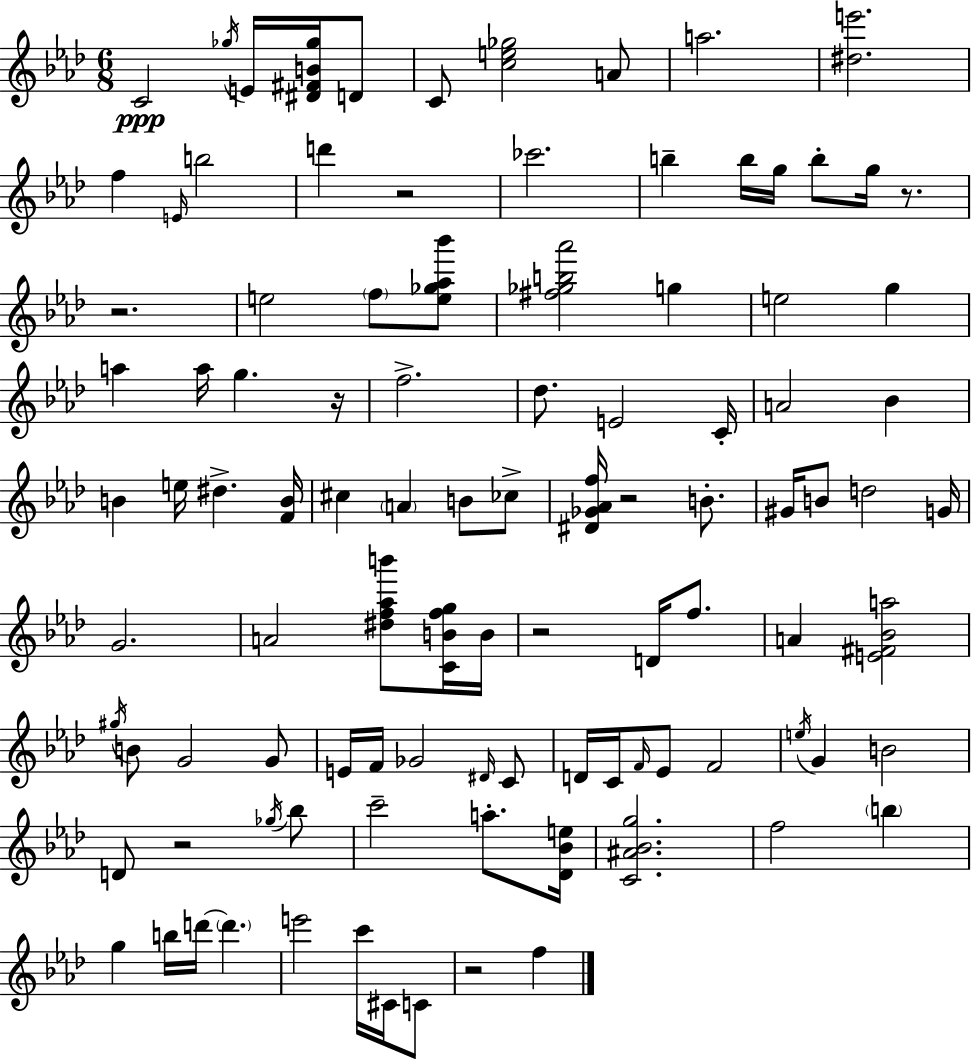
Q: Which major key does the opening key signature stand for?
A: Ab major